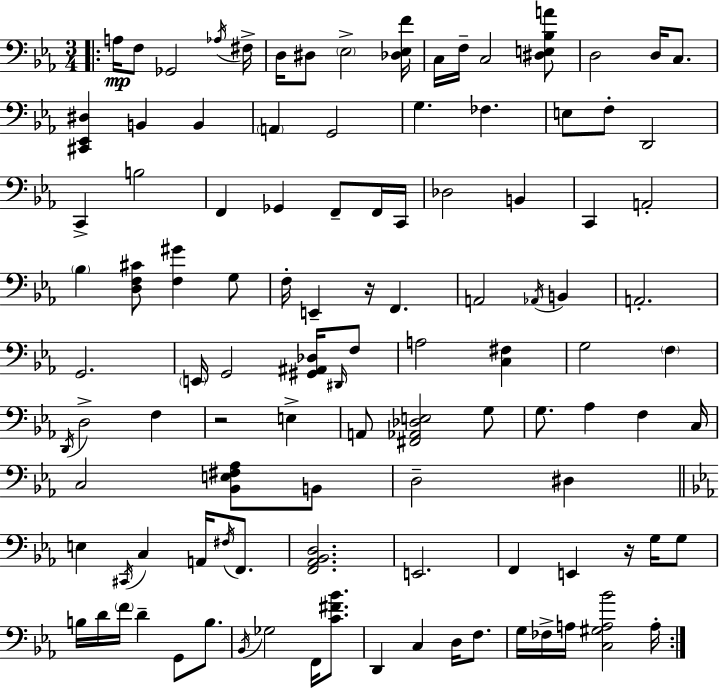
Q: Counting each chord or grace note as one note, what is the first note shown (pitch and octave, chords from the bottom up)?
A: A3